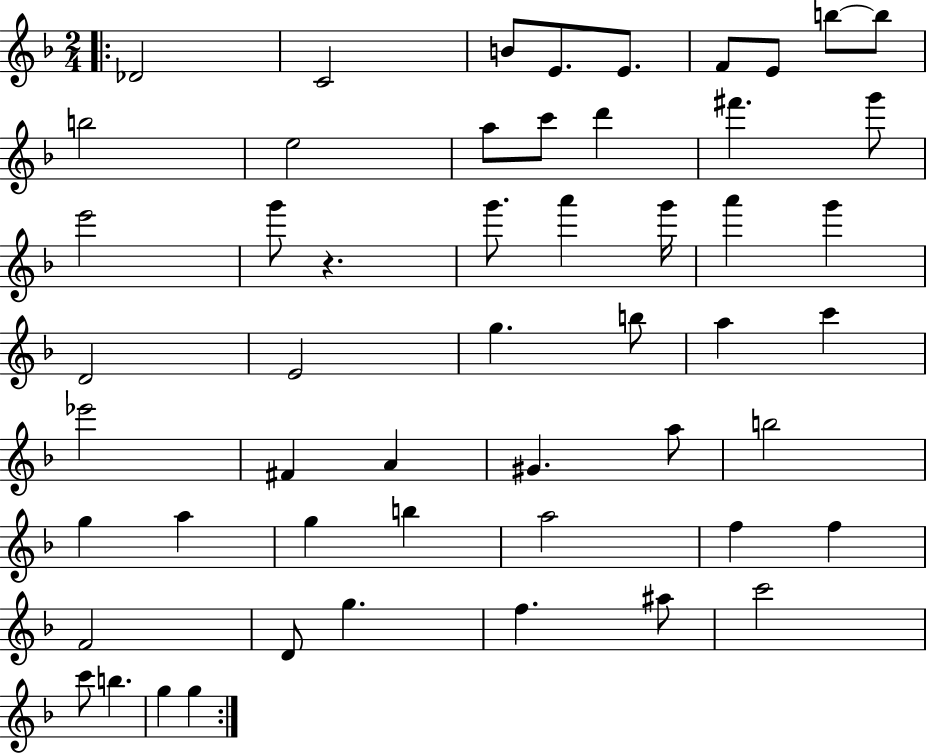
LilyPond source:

{
  \clef treble
  \numericTimeSignature
  \time 2/4
  \key f \major
  \repeat volta 2 { \bar ".|:" des'2 | c'2 | b'8 e'8. e'8. | f'8 e'8 b''8~ b''8 | \break b''2 | e''2 | a''8 c'''8 d'''4 | fis'''4. g'''8 | \break e'''2 | g'''8 r4. | g'''8. a'''4 g'''16 | a'''4 g'''4 | \break d'2 | e'2 | g''4. b''8 | a''4 c'''4 | \break ees'''2 | fis'4 a'4 | gis'4. a''8 | b''2 | \break g''4 a''4 | g''4 b''4 | a''2 | f''4 f''4 | \break f'2 | d'8 g''4. | f''4. ais''8 | c'''2 | \break c'''8 b''4. | g''4 g''4 | }
}